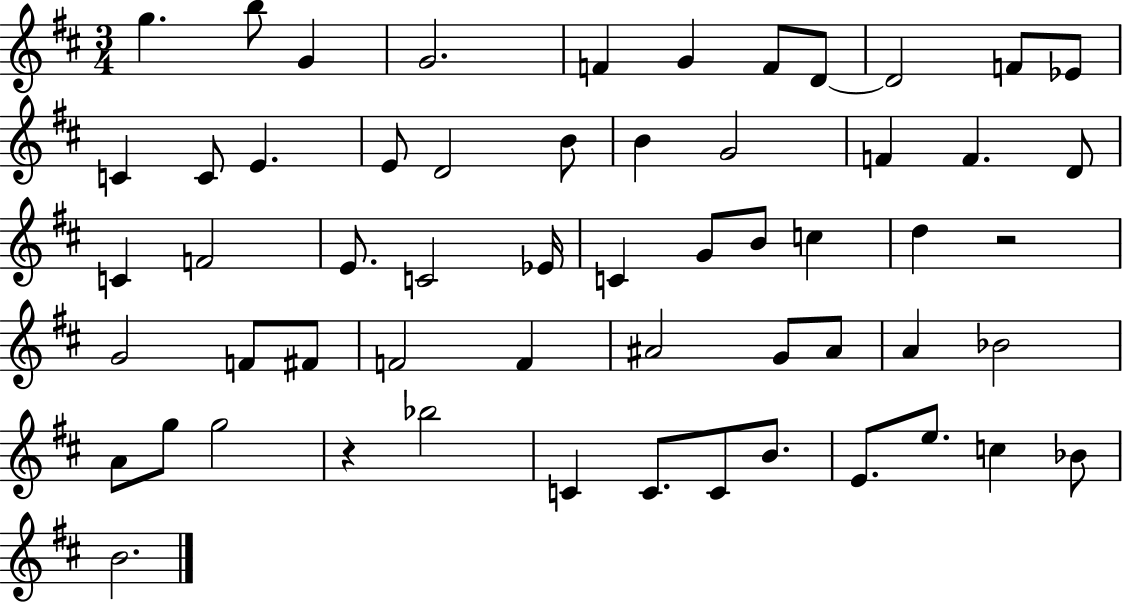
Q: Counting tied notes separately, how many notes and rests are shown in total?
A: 57